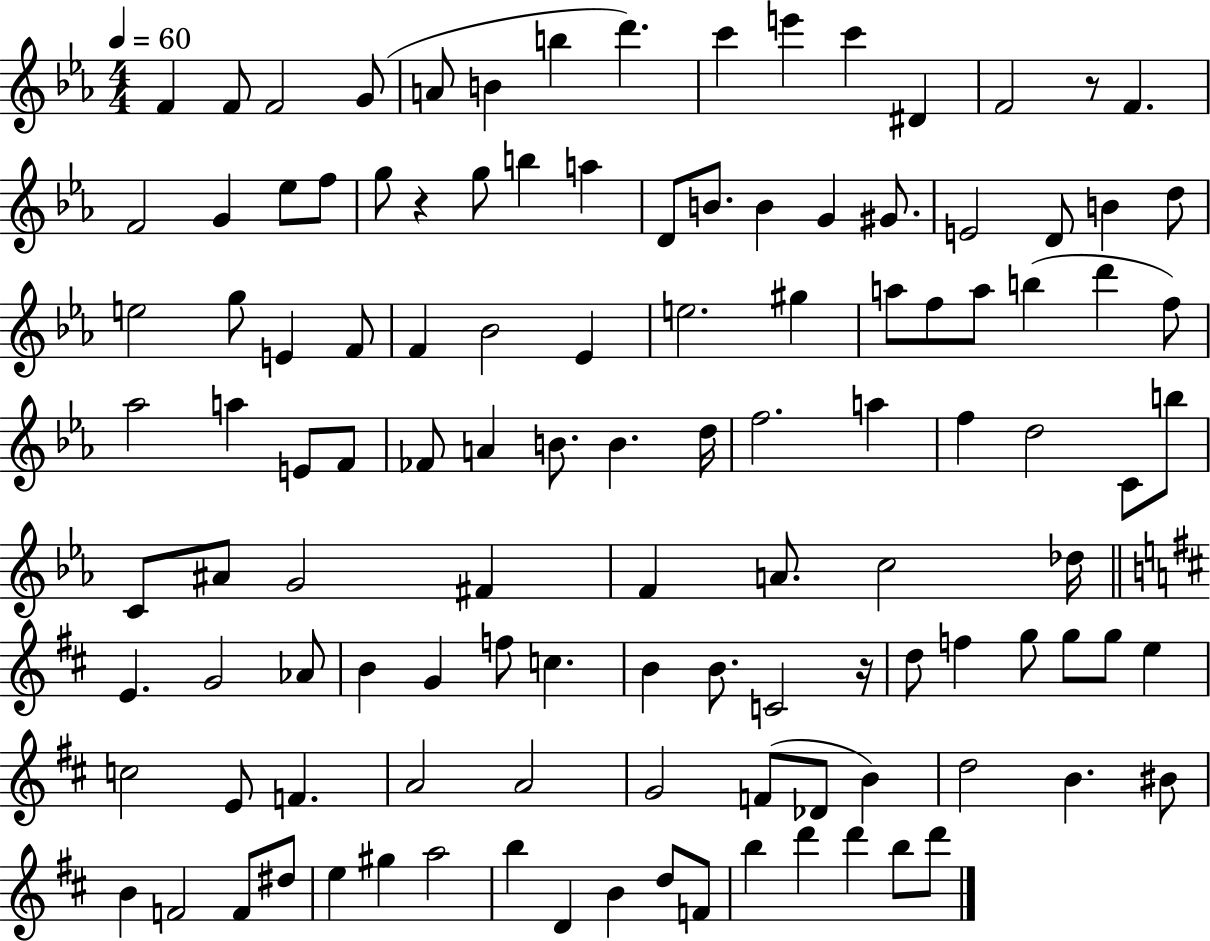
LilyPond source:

{
  \clef treble
  \numericTimeSignature
  \time 4/4
  \key ees \major
  \tempo 4 = 60
  f'4 f'8 f'2 g'8( | a'8 b'4 b''4 d'''4.) | c'''4 e'''4 c'''4 dis'4 | f'2 r8 f'4. | \break f'2 g'4 ees''8 f''8 | g''8 r4 g''8 b''4 a''4 | d'8 b'8. b'4 g'4 gis'8. | e'2 d'8 b'4 d''8 | \break e''2 g''8 e'4 f'8 | f'4 bes'2 ees'4 | e''2. gis''4 | a''8 f''8 a''8 b''4( d'''4 f''8) | \break aes''2 a''4 e'8 f'8 | fes'8 a'4 b'8. b'4. d''16 | f''2. a''4 | f''4 d''2 c'8 b''8 | \break c'8 ais'8 g'2 fis'4 | f'4 a'8. c''2 des''16 | \bar "||" \break \key d \major e'4. g'2 aes'8 | b'4 g'4 f''8 c''4. | b'4 b'8. c'2 r16 | d''8 f''4 g''8 g''8 g''8 e''4 | \break c''2 e'8 f'4. | a'2 a'2 | g'2 f'8( des'8 b'4) | d''2 b'4. bis'8 | \break b'4 f'2 f'8 dis''8 | e''4 gis''4 a''2 | b''4 d'4 b'4 d''8 f'8 | b''4 d'''4 d'''4 b''8 d'''8 | \break \bar "|."
}